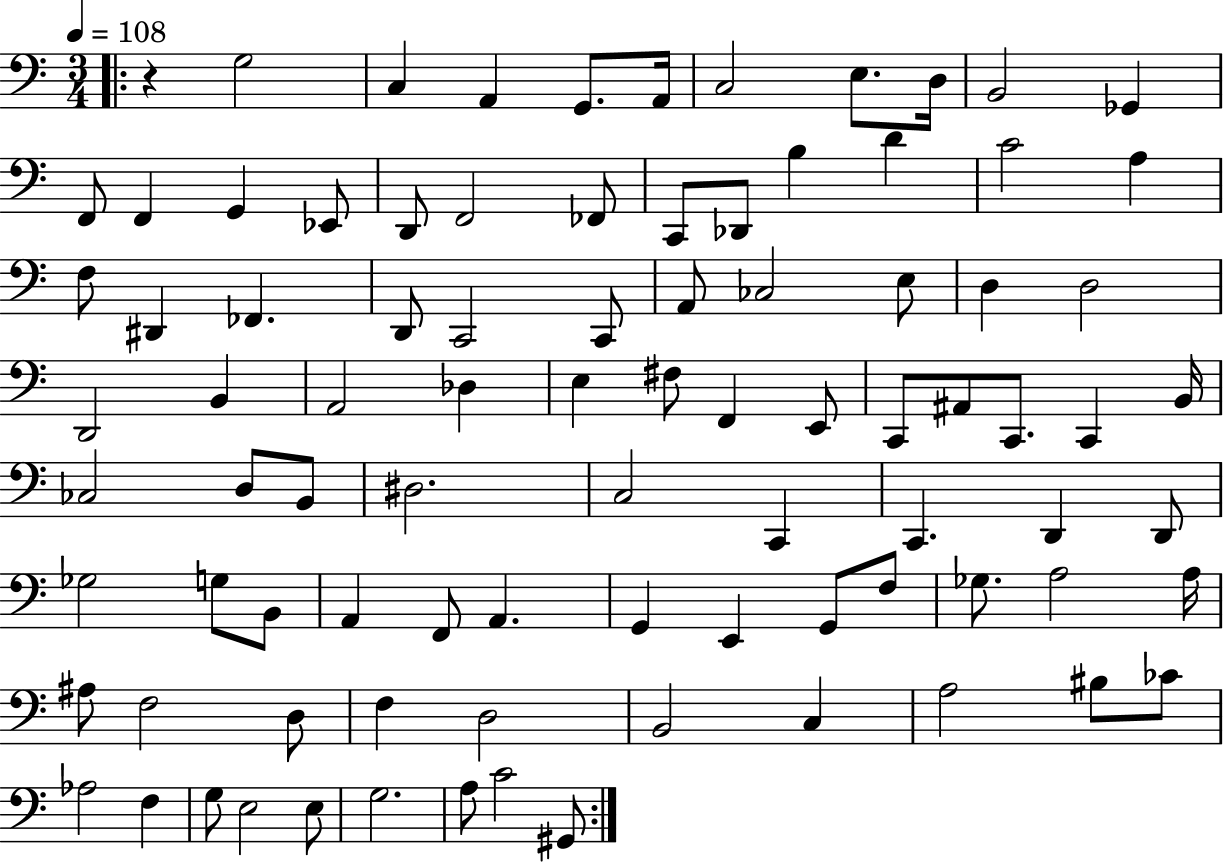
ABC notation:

X:1
T:
M:3/4
L:1/8
Q:1/4=108
K:C clef=bass
|: z2 G,4 | C,2 A,,2 G,,3/2 A,,/2 | C,4 E,3/2 D,/2 | B,,4 _G,,2 |
F,, F,,2 G,,2 _E,, | D,, F,,4 _F,, | C,, _D,, B,2 =D2 | C4 A,2 |
F, ^D,,2 _F,,3 | D,, C,,4 C,, | A,, _C,4 E, | D,2 D,4 |
D,,4 B,,2 | A,,4 _D,2 | E,2 ^F, =F,,2 E,, | C,, ^A,, C,,3/2 C,,2 B,,/2 |
_C,4 D, B,, | ^D,6 | C,4 C,,2 | C,,3 D,,2 D,, |
_G,4 =G, B,, | A,,2 F,, A,,3 | G,,2 E,,2 G,, F, | _G,3/2 A,4 A,/2 |
^A, F,4 D, | F,2 D,4 | B,,4 C,2 | A,4 ^B, _C |
_A,4 F,2 | G, E,4 E, | G,6 | A, C4 ^G,, :|